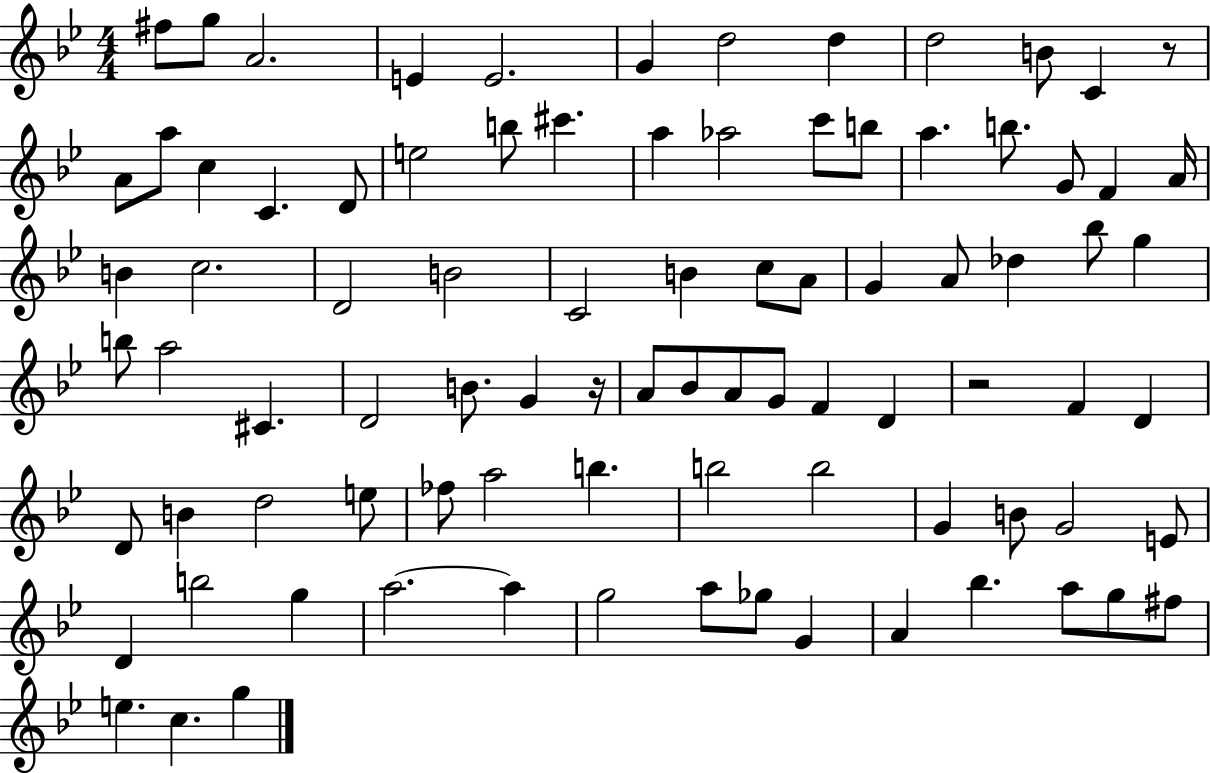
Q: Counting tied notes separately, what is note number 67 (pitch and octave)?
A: G4